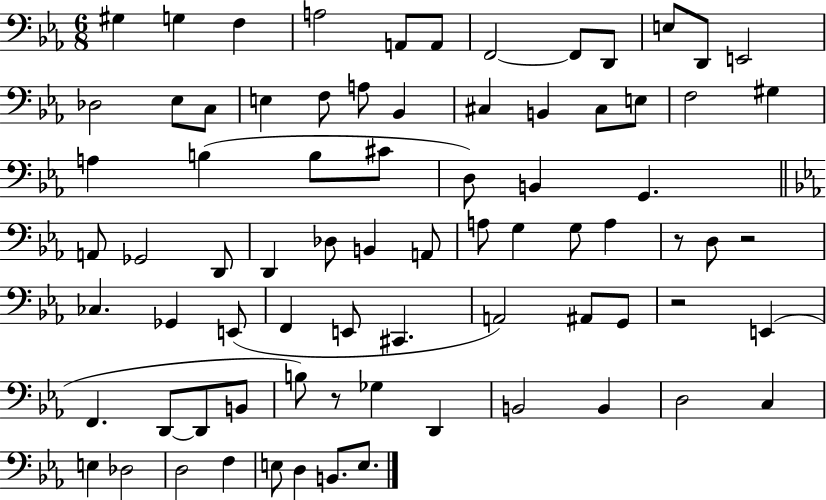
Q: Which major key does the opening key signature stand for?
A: Eb major